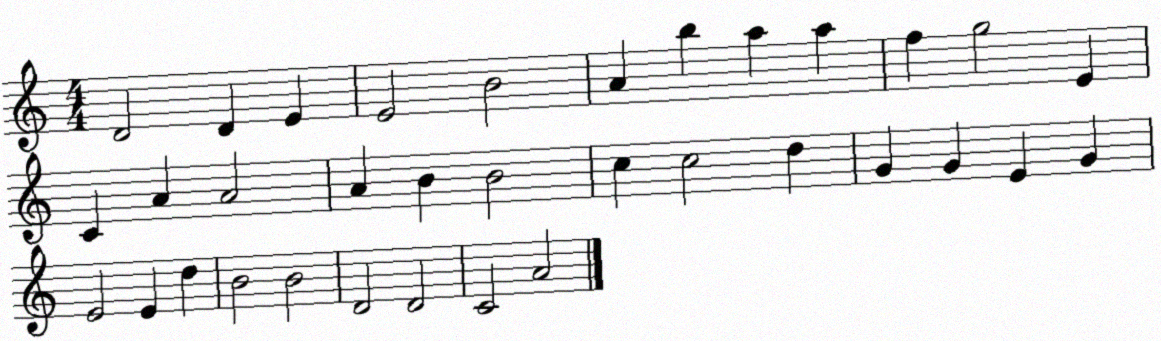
X:1
T:
M:4/4
L:1/8
K:C
D4 D2 E2 | E4 B4 | A2 b2 a2 a2 | f2 g4 E2 |
C2 A2 A4 | A2 B2 B4 | c2 c4 d2 | G2 G2 E2 G2 |
E4 E2 d2 | B4 B4 | D4 D4 | C4 A4 |]